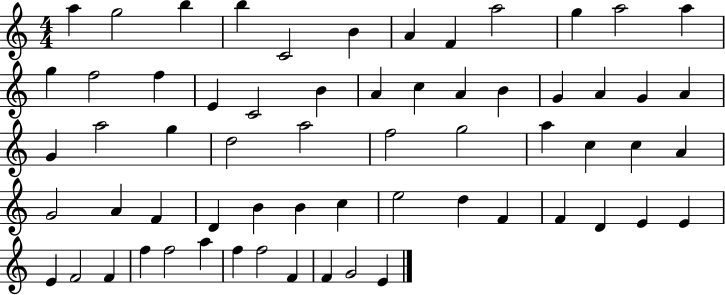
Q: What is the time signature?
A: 4/4